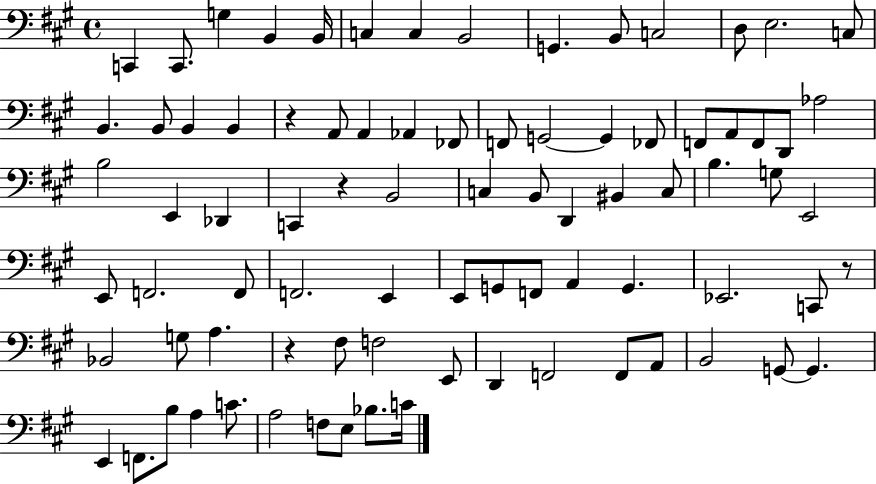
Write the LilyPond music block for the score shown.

{
  \clef bass
  \time 4/4
  \defaultTimeSignature
  \key a \major
  c,4 c,8. g4 b,4 b,16 | c4 c4 b,2 | g,4. b,8 c2 | d8 e2. c8 | \break b,4. b,8 b,4 b,4 | r4 a,8 a,4 aes,4 fes,8 | f,8 g,2~ g,4 fes,8 | f,8 a,8 f,8 d,8 aes2 | \break b2 e,4 des,4 | c,4 r4 b,2 | c4 b,8 d,4 bis,4 c8 | b4. g8 e,2 | \break e,8 f,2. f,8 | f,2. e,4 | e,8 g,8 f,8 a,4 g,4. | ees,2. c,8 r8 | \break bes,2 g8 a4. | r4 fis8 f2 e,8 | d,4 f,2 f,8 a,8 | b,2 g,8~ g,4. | \break e,4 f,8. b8 a4 c'8. | a2 f8 e8 bes8. c'16 | \bar "|."
}